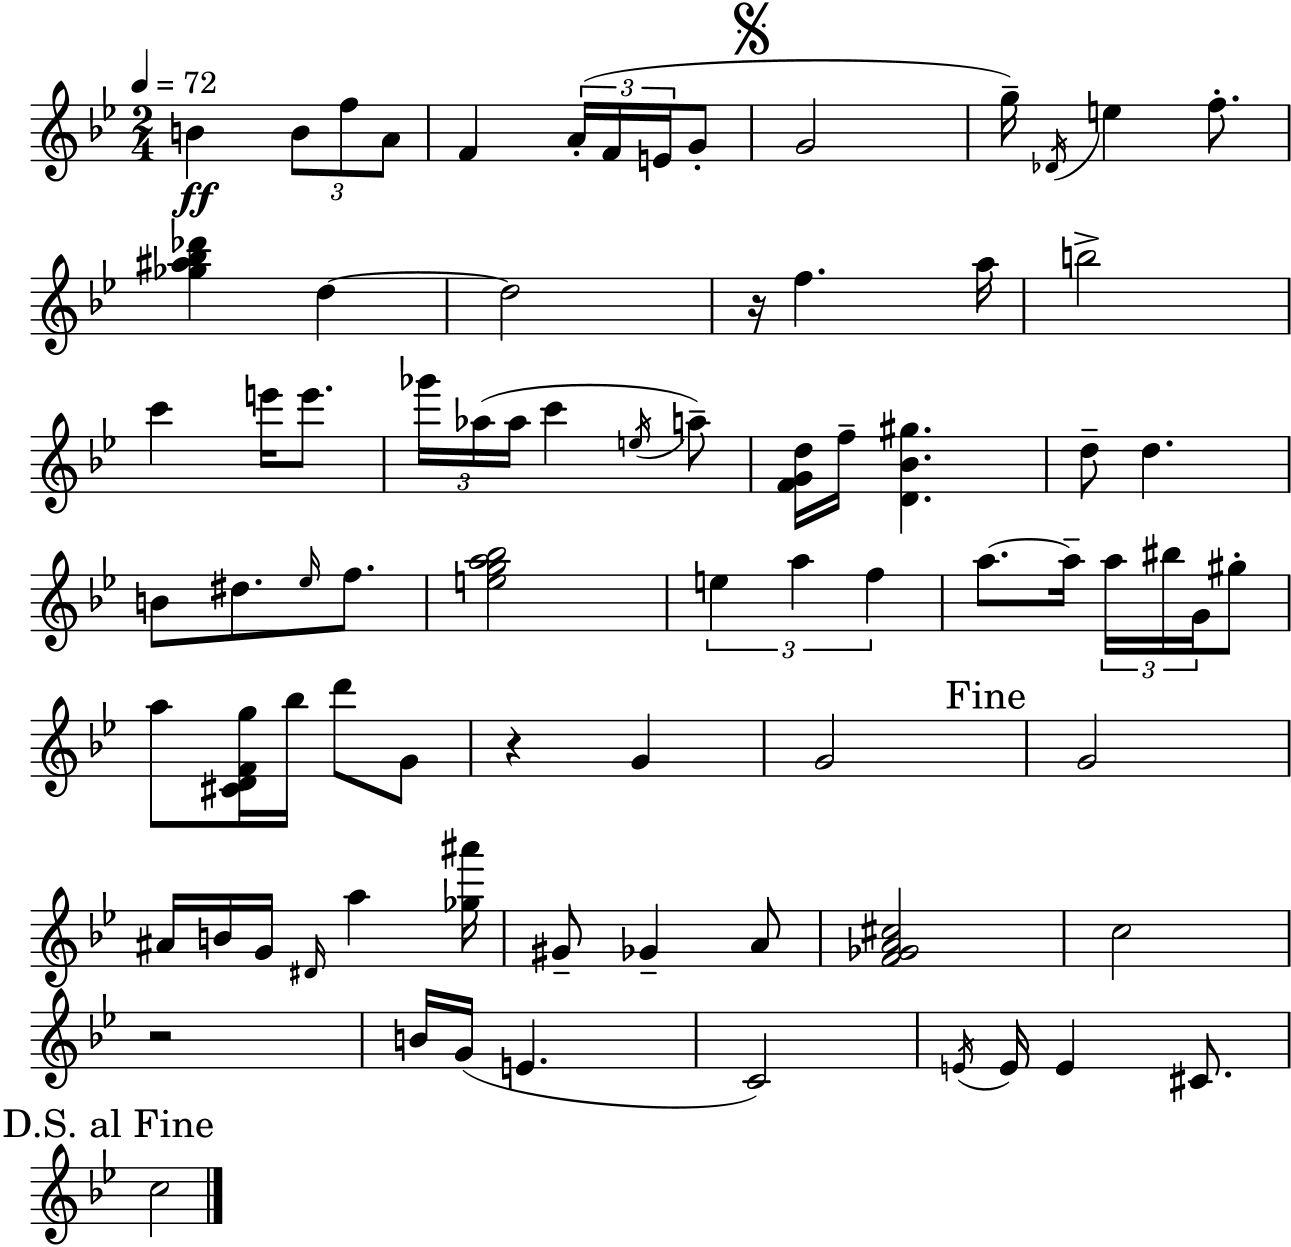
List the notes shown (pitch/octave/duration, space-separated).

B4/q 3(B4/e F5/e A4/e) F4/q 3(A4/s F4/s E4/s) G4/e G4/h G5/s {Db4/s} E5/q F5/e. [Gb5,A#5,Bb5,Db6]/q D5/q D5/h R/s F5/q. A5/s B5/h C6/q E6/s E6/e. 3(Gb6/s Ab5/s Ab5/s) C6/q {E5/s} A5/e [F4,G4,D5]/s F5/s [D4,Bb4,G#5]/q. D5/e D5/q. B4/e D#5/e. {Eb5/s} F5/e. [E5,G5,A5,Bb5]/h 3(E5/q A5/q F5/q) A5/e. A5/s 3(A5/s B#5/s G4/s) G#5/e A5/e [C#4,D4,F4,G5]/s Bb5/s D6/e G4/e R/q G4/q G4/h G4/h A#4/s B4/s G4/s {D#4/s} A5/q [Gb5,A#6]/s G#4/e Gb4/q A4/e [F4,Gb4,A4,C#5]/h C5/h R/h B4/s G4/s E4/q. C4/h {E4/s} E4/s E4/q C#4/e. C5/h